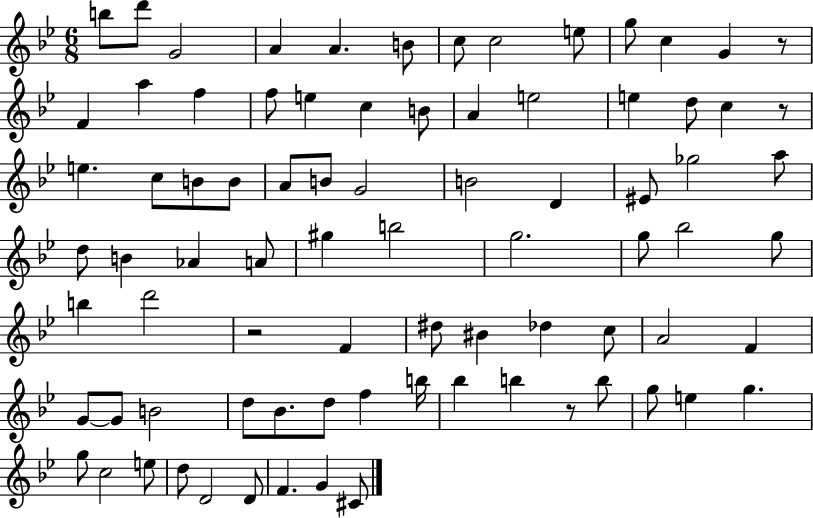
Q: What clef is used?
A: treble